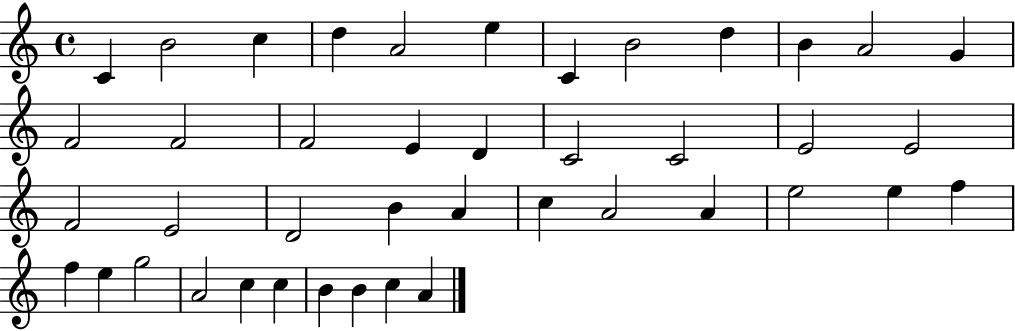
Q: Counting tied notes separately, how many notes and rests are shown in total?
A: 42